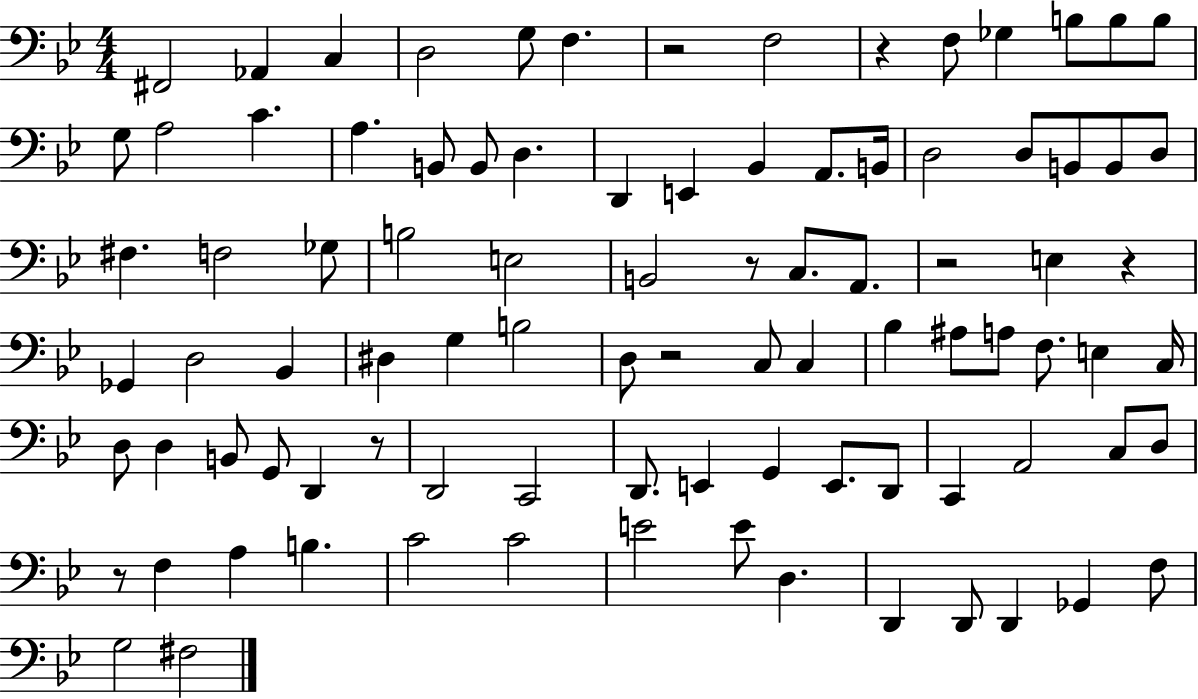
F#2/h Ab2/q C3/q D3/h G3/e F3/q. R/h F3/h R/q F3/e Gb3/q B3/e B3/e B3/e G3/e A3/h C4/q. A3/q. B2/e B2/e D3/q. D2/q E2/q Bb2/q A2/e. B2/s D3/h D3/e B2/e B2/e D3/e F#3/q. F3/h Gb3/e B3/h E3/h B2/h R/e C3/e. A2/e. R/h E3/q R/q Gb2/q D3/h Bb2/q D#3/q G3/q B3/h D3/e R/h C3/e C3/q Bb3/q A#3/e A3/e F3/e. E3/q C3/s D3/e D3/q B2/e G2/e D2/q R/e D2/h C2/h D2/e. E2/q G2/q E2/e. D2/e C2/q A2/h C3/e D3/e R/e F3/q A3/q B3/q. C4/h C4/h E4/h E4/e D3/q. D2/q D2/e D2/q Gb2/q F3/e G3/h F#3/h